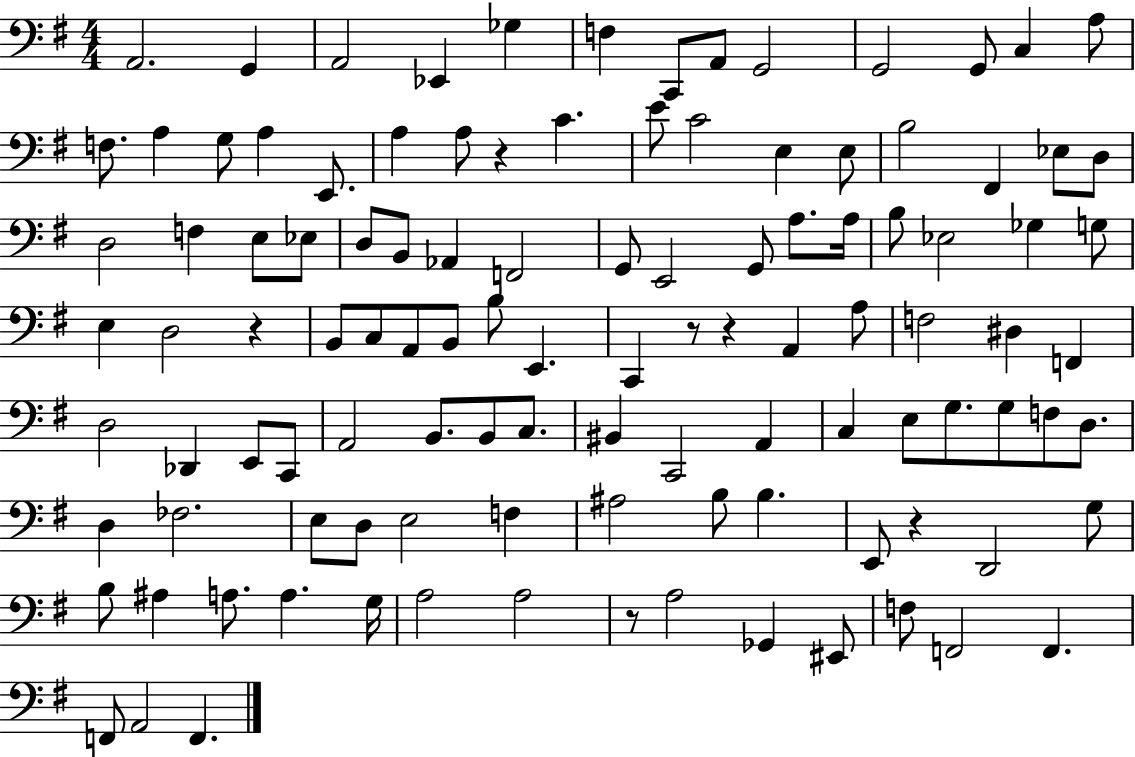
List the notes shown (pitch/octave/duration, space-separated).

A2/h. G2/q A2/h Eb2/q Gb3/q F3/q C2/e A2/e G2/h G2/h G2/e C3/q A3/e F3/e. A3/q G3/e A3/q E2/e. A3/q A3/e R/q C4/q. E4/e C4/h E3/q E3/e B3/h F#2/q Eb3/e D3/e D3/h F3/q E3/e Eb3/e D3/e B2/e Ab2/q F2/h G2/e E2/h G2/e A3/e. A3/s B3/e Eb3/h Gb3/q G3/e E3/q D3/h R/q B2/e C3/e A2/e B2/e B3/e E2/q. C2/q R/e R/q A2/q A3/e F3/h D#3/q F2/q D3/h Db2/q E2/e C2/e A2/h B2/e. B2/e C3/e. B#2/q C2/h A2/q C3/q E3/e G3/e. G3/e F3/e D3/e. D3/q Fb3/h. E3/e D3/e E3/h F3/q A#3/h B3/e B3/q. E2/e R/q D2/h G3/e B3/e A#3/q A3/e. A3/q. G3/s A3/h A3/h R/e A3/h Gb2/q E#2/e F3/e F2/h F2/q. F2/e A2/h F2/q.